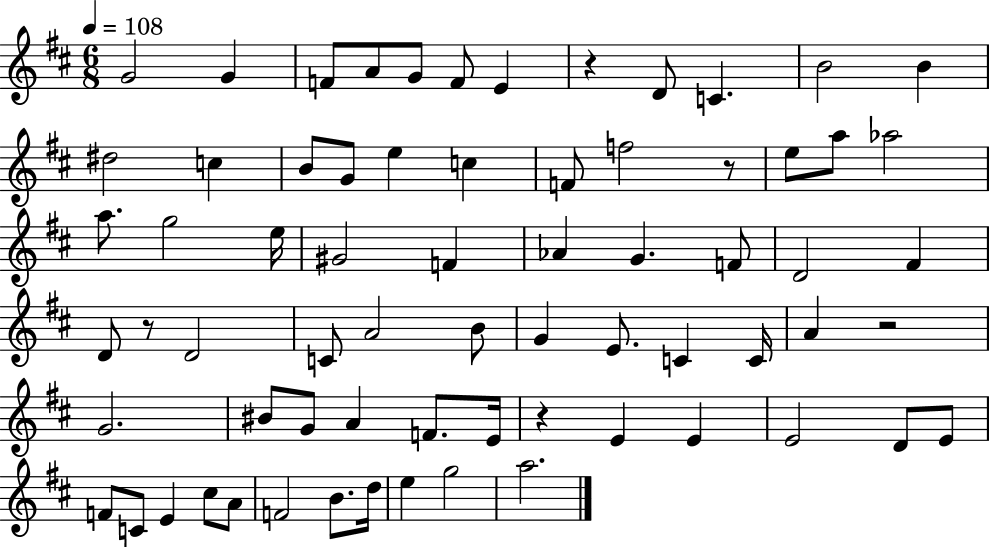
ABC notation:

X:1
T:
M:6/8
L:1/8
Q:1/4=108
K:D
G4 G2 | =F A G =F E2 | z2 D =C3 | B4 B2 |
^d4 =c2 | B G e2 =c2 | =F =f4 z | e a _a4 |
a3/2 g4 e/2 | ^G4 =F2 | _A2 G3 =F | D4 F2 |
D z D4 | =C A4 B | G2 E3/2 =C2 =C/2 | A2 z4 |
G6 | ^B G A2 =F3/2 E/2 | z2 E2 E2 | E4 D E |
=F =C E2 ^c A | =F4 B3/2 d/2 | e2 g4 | a6 |]